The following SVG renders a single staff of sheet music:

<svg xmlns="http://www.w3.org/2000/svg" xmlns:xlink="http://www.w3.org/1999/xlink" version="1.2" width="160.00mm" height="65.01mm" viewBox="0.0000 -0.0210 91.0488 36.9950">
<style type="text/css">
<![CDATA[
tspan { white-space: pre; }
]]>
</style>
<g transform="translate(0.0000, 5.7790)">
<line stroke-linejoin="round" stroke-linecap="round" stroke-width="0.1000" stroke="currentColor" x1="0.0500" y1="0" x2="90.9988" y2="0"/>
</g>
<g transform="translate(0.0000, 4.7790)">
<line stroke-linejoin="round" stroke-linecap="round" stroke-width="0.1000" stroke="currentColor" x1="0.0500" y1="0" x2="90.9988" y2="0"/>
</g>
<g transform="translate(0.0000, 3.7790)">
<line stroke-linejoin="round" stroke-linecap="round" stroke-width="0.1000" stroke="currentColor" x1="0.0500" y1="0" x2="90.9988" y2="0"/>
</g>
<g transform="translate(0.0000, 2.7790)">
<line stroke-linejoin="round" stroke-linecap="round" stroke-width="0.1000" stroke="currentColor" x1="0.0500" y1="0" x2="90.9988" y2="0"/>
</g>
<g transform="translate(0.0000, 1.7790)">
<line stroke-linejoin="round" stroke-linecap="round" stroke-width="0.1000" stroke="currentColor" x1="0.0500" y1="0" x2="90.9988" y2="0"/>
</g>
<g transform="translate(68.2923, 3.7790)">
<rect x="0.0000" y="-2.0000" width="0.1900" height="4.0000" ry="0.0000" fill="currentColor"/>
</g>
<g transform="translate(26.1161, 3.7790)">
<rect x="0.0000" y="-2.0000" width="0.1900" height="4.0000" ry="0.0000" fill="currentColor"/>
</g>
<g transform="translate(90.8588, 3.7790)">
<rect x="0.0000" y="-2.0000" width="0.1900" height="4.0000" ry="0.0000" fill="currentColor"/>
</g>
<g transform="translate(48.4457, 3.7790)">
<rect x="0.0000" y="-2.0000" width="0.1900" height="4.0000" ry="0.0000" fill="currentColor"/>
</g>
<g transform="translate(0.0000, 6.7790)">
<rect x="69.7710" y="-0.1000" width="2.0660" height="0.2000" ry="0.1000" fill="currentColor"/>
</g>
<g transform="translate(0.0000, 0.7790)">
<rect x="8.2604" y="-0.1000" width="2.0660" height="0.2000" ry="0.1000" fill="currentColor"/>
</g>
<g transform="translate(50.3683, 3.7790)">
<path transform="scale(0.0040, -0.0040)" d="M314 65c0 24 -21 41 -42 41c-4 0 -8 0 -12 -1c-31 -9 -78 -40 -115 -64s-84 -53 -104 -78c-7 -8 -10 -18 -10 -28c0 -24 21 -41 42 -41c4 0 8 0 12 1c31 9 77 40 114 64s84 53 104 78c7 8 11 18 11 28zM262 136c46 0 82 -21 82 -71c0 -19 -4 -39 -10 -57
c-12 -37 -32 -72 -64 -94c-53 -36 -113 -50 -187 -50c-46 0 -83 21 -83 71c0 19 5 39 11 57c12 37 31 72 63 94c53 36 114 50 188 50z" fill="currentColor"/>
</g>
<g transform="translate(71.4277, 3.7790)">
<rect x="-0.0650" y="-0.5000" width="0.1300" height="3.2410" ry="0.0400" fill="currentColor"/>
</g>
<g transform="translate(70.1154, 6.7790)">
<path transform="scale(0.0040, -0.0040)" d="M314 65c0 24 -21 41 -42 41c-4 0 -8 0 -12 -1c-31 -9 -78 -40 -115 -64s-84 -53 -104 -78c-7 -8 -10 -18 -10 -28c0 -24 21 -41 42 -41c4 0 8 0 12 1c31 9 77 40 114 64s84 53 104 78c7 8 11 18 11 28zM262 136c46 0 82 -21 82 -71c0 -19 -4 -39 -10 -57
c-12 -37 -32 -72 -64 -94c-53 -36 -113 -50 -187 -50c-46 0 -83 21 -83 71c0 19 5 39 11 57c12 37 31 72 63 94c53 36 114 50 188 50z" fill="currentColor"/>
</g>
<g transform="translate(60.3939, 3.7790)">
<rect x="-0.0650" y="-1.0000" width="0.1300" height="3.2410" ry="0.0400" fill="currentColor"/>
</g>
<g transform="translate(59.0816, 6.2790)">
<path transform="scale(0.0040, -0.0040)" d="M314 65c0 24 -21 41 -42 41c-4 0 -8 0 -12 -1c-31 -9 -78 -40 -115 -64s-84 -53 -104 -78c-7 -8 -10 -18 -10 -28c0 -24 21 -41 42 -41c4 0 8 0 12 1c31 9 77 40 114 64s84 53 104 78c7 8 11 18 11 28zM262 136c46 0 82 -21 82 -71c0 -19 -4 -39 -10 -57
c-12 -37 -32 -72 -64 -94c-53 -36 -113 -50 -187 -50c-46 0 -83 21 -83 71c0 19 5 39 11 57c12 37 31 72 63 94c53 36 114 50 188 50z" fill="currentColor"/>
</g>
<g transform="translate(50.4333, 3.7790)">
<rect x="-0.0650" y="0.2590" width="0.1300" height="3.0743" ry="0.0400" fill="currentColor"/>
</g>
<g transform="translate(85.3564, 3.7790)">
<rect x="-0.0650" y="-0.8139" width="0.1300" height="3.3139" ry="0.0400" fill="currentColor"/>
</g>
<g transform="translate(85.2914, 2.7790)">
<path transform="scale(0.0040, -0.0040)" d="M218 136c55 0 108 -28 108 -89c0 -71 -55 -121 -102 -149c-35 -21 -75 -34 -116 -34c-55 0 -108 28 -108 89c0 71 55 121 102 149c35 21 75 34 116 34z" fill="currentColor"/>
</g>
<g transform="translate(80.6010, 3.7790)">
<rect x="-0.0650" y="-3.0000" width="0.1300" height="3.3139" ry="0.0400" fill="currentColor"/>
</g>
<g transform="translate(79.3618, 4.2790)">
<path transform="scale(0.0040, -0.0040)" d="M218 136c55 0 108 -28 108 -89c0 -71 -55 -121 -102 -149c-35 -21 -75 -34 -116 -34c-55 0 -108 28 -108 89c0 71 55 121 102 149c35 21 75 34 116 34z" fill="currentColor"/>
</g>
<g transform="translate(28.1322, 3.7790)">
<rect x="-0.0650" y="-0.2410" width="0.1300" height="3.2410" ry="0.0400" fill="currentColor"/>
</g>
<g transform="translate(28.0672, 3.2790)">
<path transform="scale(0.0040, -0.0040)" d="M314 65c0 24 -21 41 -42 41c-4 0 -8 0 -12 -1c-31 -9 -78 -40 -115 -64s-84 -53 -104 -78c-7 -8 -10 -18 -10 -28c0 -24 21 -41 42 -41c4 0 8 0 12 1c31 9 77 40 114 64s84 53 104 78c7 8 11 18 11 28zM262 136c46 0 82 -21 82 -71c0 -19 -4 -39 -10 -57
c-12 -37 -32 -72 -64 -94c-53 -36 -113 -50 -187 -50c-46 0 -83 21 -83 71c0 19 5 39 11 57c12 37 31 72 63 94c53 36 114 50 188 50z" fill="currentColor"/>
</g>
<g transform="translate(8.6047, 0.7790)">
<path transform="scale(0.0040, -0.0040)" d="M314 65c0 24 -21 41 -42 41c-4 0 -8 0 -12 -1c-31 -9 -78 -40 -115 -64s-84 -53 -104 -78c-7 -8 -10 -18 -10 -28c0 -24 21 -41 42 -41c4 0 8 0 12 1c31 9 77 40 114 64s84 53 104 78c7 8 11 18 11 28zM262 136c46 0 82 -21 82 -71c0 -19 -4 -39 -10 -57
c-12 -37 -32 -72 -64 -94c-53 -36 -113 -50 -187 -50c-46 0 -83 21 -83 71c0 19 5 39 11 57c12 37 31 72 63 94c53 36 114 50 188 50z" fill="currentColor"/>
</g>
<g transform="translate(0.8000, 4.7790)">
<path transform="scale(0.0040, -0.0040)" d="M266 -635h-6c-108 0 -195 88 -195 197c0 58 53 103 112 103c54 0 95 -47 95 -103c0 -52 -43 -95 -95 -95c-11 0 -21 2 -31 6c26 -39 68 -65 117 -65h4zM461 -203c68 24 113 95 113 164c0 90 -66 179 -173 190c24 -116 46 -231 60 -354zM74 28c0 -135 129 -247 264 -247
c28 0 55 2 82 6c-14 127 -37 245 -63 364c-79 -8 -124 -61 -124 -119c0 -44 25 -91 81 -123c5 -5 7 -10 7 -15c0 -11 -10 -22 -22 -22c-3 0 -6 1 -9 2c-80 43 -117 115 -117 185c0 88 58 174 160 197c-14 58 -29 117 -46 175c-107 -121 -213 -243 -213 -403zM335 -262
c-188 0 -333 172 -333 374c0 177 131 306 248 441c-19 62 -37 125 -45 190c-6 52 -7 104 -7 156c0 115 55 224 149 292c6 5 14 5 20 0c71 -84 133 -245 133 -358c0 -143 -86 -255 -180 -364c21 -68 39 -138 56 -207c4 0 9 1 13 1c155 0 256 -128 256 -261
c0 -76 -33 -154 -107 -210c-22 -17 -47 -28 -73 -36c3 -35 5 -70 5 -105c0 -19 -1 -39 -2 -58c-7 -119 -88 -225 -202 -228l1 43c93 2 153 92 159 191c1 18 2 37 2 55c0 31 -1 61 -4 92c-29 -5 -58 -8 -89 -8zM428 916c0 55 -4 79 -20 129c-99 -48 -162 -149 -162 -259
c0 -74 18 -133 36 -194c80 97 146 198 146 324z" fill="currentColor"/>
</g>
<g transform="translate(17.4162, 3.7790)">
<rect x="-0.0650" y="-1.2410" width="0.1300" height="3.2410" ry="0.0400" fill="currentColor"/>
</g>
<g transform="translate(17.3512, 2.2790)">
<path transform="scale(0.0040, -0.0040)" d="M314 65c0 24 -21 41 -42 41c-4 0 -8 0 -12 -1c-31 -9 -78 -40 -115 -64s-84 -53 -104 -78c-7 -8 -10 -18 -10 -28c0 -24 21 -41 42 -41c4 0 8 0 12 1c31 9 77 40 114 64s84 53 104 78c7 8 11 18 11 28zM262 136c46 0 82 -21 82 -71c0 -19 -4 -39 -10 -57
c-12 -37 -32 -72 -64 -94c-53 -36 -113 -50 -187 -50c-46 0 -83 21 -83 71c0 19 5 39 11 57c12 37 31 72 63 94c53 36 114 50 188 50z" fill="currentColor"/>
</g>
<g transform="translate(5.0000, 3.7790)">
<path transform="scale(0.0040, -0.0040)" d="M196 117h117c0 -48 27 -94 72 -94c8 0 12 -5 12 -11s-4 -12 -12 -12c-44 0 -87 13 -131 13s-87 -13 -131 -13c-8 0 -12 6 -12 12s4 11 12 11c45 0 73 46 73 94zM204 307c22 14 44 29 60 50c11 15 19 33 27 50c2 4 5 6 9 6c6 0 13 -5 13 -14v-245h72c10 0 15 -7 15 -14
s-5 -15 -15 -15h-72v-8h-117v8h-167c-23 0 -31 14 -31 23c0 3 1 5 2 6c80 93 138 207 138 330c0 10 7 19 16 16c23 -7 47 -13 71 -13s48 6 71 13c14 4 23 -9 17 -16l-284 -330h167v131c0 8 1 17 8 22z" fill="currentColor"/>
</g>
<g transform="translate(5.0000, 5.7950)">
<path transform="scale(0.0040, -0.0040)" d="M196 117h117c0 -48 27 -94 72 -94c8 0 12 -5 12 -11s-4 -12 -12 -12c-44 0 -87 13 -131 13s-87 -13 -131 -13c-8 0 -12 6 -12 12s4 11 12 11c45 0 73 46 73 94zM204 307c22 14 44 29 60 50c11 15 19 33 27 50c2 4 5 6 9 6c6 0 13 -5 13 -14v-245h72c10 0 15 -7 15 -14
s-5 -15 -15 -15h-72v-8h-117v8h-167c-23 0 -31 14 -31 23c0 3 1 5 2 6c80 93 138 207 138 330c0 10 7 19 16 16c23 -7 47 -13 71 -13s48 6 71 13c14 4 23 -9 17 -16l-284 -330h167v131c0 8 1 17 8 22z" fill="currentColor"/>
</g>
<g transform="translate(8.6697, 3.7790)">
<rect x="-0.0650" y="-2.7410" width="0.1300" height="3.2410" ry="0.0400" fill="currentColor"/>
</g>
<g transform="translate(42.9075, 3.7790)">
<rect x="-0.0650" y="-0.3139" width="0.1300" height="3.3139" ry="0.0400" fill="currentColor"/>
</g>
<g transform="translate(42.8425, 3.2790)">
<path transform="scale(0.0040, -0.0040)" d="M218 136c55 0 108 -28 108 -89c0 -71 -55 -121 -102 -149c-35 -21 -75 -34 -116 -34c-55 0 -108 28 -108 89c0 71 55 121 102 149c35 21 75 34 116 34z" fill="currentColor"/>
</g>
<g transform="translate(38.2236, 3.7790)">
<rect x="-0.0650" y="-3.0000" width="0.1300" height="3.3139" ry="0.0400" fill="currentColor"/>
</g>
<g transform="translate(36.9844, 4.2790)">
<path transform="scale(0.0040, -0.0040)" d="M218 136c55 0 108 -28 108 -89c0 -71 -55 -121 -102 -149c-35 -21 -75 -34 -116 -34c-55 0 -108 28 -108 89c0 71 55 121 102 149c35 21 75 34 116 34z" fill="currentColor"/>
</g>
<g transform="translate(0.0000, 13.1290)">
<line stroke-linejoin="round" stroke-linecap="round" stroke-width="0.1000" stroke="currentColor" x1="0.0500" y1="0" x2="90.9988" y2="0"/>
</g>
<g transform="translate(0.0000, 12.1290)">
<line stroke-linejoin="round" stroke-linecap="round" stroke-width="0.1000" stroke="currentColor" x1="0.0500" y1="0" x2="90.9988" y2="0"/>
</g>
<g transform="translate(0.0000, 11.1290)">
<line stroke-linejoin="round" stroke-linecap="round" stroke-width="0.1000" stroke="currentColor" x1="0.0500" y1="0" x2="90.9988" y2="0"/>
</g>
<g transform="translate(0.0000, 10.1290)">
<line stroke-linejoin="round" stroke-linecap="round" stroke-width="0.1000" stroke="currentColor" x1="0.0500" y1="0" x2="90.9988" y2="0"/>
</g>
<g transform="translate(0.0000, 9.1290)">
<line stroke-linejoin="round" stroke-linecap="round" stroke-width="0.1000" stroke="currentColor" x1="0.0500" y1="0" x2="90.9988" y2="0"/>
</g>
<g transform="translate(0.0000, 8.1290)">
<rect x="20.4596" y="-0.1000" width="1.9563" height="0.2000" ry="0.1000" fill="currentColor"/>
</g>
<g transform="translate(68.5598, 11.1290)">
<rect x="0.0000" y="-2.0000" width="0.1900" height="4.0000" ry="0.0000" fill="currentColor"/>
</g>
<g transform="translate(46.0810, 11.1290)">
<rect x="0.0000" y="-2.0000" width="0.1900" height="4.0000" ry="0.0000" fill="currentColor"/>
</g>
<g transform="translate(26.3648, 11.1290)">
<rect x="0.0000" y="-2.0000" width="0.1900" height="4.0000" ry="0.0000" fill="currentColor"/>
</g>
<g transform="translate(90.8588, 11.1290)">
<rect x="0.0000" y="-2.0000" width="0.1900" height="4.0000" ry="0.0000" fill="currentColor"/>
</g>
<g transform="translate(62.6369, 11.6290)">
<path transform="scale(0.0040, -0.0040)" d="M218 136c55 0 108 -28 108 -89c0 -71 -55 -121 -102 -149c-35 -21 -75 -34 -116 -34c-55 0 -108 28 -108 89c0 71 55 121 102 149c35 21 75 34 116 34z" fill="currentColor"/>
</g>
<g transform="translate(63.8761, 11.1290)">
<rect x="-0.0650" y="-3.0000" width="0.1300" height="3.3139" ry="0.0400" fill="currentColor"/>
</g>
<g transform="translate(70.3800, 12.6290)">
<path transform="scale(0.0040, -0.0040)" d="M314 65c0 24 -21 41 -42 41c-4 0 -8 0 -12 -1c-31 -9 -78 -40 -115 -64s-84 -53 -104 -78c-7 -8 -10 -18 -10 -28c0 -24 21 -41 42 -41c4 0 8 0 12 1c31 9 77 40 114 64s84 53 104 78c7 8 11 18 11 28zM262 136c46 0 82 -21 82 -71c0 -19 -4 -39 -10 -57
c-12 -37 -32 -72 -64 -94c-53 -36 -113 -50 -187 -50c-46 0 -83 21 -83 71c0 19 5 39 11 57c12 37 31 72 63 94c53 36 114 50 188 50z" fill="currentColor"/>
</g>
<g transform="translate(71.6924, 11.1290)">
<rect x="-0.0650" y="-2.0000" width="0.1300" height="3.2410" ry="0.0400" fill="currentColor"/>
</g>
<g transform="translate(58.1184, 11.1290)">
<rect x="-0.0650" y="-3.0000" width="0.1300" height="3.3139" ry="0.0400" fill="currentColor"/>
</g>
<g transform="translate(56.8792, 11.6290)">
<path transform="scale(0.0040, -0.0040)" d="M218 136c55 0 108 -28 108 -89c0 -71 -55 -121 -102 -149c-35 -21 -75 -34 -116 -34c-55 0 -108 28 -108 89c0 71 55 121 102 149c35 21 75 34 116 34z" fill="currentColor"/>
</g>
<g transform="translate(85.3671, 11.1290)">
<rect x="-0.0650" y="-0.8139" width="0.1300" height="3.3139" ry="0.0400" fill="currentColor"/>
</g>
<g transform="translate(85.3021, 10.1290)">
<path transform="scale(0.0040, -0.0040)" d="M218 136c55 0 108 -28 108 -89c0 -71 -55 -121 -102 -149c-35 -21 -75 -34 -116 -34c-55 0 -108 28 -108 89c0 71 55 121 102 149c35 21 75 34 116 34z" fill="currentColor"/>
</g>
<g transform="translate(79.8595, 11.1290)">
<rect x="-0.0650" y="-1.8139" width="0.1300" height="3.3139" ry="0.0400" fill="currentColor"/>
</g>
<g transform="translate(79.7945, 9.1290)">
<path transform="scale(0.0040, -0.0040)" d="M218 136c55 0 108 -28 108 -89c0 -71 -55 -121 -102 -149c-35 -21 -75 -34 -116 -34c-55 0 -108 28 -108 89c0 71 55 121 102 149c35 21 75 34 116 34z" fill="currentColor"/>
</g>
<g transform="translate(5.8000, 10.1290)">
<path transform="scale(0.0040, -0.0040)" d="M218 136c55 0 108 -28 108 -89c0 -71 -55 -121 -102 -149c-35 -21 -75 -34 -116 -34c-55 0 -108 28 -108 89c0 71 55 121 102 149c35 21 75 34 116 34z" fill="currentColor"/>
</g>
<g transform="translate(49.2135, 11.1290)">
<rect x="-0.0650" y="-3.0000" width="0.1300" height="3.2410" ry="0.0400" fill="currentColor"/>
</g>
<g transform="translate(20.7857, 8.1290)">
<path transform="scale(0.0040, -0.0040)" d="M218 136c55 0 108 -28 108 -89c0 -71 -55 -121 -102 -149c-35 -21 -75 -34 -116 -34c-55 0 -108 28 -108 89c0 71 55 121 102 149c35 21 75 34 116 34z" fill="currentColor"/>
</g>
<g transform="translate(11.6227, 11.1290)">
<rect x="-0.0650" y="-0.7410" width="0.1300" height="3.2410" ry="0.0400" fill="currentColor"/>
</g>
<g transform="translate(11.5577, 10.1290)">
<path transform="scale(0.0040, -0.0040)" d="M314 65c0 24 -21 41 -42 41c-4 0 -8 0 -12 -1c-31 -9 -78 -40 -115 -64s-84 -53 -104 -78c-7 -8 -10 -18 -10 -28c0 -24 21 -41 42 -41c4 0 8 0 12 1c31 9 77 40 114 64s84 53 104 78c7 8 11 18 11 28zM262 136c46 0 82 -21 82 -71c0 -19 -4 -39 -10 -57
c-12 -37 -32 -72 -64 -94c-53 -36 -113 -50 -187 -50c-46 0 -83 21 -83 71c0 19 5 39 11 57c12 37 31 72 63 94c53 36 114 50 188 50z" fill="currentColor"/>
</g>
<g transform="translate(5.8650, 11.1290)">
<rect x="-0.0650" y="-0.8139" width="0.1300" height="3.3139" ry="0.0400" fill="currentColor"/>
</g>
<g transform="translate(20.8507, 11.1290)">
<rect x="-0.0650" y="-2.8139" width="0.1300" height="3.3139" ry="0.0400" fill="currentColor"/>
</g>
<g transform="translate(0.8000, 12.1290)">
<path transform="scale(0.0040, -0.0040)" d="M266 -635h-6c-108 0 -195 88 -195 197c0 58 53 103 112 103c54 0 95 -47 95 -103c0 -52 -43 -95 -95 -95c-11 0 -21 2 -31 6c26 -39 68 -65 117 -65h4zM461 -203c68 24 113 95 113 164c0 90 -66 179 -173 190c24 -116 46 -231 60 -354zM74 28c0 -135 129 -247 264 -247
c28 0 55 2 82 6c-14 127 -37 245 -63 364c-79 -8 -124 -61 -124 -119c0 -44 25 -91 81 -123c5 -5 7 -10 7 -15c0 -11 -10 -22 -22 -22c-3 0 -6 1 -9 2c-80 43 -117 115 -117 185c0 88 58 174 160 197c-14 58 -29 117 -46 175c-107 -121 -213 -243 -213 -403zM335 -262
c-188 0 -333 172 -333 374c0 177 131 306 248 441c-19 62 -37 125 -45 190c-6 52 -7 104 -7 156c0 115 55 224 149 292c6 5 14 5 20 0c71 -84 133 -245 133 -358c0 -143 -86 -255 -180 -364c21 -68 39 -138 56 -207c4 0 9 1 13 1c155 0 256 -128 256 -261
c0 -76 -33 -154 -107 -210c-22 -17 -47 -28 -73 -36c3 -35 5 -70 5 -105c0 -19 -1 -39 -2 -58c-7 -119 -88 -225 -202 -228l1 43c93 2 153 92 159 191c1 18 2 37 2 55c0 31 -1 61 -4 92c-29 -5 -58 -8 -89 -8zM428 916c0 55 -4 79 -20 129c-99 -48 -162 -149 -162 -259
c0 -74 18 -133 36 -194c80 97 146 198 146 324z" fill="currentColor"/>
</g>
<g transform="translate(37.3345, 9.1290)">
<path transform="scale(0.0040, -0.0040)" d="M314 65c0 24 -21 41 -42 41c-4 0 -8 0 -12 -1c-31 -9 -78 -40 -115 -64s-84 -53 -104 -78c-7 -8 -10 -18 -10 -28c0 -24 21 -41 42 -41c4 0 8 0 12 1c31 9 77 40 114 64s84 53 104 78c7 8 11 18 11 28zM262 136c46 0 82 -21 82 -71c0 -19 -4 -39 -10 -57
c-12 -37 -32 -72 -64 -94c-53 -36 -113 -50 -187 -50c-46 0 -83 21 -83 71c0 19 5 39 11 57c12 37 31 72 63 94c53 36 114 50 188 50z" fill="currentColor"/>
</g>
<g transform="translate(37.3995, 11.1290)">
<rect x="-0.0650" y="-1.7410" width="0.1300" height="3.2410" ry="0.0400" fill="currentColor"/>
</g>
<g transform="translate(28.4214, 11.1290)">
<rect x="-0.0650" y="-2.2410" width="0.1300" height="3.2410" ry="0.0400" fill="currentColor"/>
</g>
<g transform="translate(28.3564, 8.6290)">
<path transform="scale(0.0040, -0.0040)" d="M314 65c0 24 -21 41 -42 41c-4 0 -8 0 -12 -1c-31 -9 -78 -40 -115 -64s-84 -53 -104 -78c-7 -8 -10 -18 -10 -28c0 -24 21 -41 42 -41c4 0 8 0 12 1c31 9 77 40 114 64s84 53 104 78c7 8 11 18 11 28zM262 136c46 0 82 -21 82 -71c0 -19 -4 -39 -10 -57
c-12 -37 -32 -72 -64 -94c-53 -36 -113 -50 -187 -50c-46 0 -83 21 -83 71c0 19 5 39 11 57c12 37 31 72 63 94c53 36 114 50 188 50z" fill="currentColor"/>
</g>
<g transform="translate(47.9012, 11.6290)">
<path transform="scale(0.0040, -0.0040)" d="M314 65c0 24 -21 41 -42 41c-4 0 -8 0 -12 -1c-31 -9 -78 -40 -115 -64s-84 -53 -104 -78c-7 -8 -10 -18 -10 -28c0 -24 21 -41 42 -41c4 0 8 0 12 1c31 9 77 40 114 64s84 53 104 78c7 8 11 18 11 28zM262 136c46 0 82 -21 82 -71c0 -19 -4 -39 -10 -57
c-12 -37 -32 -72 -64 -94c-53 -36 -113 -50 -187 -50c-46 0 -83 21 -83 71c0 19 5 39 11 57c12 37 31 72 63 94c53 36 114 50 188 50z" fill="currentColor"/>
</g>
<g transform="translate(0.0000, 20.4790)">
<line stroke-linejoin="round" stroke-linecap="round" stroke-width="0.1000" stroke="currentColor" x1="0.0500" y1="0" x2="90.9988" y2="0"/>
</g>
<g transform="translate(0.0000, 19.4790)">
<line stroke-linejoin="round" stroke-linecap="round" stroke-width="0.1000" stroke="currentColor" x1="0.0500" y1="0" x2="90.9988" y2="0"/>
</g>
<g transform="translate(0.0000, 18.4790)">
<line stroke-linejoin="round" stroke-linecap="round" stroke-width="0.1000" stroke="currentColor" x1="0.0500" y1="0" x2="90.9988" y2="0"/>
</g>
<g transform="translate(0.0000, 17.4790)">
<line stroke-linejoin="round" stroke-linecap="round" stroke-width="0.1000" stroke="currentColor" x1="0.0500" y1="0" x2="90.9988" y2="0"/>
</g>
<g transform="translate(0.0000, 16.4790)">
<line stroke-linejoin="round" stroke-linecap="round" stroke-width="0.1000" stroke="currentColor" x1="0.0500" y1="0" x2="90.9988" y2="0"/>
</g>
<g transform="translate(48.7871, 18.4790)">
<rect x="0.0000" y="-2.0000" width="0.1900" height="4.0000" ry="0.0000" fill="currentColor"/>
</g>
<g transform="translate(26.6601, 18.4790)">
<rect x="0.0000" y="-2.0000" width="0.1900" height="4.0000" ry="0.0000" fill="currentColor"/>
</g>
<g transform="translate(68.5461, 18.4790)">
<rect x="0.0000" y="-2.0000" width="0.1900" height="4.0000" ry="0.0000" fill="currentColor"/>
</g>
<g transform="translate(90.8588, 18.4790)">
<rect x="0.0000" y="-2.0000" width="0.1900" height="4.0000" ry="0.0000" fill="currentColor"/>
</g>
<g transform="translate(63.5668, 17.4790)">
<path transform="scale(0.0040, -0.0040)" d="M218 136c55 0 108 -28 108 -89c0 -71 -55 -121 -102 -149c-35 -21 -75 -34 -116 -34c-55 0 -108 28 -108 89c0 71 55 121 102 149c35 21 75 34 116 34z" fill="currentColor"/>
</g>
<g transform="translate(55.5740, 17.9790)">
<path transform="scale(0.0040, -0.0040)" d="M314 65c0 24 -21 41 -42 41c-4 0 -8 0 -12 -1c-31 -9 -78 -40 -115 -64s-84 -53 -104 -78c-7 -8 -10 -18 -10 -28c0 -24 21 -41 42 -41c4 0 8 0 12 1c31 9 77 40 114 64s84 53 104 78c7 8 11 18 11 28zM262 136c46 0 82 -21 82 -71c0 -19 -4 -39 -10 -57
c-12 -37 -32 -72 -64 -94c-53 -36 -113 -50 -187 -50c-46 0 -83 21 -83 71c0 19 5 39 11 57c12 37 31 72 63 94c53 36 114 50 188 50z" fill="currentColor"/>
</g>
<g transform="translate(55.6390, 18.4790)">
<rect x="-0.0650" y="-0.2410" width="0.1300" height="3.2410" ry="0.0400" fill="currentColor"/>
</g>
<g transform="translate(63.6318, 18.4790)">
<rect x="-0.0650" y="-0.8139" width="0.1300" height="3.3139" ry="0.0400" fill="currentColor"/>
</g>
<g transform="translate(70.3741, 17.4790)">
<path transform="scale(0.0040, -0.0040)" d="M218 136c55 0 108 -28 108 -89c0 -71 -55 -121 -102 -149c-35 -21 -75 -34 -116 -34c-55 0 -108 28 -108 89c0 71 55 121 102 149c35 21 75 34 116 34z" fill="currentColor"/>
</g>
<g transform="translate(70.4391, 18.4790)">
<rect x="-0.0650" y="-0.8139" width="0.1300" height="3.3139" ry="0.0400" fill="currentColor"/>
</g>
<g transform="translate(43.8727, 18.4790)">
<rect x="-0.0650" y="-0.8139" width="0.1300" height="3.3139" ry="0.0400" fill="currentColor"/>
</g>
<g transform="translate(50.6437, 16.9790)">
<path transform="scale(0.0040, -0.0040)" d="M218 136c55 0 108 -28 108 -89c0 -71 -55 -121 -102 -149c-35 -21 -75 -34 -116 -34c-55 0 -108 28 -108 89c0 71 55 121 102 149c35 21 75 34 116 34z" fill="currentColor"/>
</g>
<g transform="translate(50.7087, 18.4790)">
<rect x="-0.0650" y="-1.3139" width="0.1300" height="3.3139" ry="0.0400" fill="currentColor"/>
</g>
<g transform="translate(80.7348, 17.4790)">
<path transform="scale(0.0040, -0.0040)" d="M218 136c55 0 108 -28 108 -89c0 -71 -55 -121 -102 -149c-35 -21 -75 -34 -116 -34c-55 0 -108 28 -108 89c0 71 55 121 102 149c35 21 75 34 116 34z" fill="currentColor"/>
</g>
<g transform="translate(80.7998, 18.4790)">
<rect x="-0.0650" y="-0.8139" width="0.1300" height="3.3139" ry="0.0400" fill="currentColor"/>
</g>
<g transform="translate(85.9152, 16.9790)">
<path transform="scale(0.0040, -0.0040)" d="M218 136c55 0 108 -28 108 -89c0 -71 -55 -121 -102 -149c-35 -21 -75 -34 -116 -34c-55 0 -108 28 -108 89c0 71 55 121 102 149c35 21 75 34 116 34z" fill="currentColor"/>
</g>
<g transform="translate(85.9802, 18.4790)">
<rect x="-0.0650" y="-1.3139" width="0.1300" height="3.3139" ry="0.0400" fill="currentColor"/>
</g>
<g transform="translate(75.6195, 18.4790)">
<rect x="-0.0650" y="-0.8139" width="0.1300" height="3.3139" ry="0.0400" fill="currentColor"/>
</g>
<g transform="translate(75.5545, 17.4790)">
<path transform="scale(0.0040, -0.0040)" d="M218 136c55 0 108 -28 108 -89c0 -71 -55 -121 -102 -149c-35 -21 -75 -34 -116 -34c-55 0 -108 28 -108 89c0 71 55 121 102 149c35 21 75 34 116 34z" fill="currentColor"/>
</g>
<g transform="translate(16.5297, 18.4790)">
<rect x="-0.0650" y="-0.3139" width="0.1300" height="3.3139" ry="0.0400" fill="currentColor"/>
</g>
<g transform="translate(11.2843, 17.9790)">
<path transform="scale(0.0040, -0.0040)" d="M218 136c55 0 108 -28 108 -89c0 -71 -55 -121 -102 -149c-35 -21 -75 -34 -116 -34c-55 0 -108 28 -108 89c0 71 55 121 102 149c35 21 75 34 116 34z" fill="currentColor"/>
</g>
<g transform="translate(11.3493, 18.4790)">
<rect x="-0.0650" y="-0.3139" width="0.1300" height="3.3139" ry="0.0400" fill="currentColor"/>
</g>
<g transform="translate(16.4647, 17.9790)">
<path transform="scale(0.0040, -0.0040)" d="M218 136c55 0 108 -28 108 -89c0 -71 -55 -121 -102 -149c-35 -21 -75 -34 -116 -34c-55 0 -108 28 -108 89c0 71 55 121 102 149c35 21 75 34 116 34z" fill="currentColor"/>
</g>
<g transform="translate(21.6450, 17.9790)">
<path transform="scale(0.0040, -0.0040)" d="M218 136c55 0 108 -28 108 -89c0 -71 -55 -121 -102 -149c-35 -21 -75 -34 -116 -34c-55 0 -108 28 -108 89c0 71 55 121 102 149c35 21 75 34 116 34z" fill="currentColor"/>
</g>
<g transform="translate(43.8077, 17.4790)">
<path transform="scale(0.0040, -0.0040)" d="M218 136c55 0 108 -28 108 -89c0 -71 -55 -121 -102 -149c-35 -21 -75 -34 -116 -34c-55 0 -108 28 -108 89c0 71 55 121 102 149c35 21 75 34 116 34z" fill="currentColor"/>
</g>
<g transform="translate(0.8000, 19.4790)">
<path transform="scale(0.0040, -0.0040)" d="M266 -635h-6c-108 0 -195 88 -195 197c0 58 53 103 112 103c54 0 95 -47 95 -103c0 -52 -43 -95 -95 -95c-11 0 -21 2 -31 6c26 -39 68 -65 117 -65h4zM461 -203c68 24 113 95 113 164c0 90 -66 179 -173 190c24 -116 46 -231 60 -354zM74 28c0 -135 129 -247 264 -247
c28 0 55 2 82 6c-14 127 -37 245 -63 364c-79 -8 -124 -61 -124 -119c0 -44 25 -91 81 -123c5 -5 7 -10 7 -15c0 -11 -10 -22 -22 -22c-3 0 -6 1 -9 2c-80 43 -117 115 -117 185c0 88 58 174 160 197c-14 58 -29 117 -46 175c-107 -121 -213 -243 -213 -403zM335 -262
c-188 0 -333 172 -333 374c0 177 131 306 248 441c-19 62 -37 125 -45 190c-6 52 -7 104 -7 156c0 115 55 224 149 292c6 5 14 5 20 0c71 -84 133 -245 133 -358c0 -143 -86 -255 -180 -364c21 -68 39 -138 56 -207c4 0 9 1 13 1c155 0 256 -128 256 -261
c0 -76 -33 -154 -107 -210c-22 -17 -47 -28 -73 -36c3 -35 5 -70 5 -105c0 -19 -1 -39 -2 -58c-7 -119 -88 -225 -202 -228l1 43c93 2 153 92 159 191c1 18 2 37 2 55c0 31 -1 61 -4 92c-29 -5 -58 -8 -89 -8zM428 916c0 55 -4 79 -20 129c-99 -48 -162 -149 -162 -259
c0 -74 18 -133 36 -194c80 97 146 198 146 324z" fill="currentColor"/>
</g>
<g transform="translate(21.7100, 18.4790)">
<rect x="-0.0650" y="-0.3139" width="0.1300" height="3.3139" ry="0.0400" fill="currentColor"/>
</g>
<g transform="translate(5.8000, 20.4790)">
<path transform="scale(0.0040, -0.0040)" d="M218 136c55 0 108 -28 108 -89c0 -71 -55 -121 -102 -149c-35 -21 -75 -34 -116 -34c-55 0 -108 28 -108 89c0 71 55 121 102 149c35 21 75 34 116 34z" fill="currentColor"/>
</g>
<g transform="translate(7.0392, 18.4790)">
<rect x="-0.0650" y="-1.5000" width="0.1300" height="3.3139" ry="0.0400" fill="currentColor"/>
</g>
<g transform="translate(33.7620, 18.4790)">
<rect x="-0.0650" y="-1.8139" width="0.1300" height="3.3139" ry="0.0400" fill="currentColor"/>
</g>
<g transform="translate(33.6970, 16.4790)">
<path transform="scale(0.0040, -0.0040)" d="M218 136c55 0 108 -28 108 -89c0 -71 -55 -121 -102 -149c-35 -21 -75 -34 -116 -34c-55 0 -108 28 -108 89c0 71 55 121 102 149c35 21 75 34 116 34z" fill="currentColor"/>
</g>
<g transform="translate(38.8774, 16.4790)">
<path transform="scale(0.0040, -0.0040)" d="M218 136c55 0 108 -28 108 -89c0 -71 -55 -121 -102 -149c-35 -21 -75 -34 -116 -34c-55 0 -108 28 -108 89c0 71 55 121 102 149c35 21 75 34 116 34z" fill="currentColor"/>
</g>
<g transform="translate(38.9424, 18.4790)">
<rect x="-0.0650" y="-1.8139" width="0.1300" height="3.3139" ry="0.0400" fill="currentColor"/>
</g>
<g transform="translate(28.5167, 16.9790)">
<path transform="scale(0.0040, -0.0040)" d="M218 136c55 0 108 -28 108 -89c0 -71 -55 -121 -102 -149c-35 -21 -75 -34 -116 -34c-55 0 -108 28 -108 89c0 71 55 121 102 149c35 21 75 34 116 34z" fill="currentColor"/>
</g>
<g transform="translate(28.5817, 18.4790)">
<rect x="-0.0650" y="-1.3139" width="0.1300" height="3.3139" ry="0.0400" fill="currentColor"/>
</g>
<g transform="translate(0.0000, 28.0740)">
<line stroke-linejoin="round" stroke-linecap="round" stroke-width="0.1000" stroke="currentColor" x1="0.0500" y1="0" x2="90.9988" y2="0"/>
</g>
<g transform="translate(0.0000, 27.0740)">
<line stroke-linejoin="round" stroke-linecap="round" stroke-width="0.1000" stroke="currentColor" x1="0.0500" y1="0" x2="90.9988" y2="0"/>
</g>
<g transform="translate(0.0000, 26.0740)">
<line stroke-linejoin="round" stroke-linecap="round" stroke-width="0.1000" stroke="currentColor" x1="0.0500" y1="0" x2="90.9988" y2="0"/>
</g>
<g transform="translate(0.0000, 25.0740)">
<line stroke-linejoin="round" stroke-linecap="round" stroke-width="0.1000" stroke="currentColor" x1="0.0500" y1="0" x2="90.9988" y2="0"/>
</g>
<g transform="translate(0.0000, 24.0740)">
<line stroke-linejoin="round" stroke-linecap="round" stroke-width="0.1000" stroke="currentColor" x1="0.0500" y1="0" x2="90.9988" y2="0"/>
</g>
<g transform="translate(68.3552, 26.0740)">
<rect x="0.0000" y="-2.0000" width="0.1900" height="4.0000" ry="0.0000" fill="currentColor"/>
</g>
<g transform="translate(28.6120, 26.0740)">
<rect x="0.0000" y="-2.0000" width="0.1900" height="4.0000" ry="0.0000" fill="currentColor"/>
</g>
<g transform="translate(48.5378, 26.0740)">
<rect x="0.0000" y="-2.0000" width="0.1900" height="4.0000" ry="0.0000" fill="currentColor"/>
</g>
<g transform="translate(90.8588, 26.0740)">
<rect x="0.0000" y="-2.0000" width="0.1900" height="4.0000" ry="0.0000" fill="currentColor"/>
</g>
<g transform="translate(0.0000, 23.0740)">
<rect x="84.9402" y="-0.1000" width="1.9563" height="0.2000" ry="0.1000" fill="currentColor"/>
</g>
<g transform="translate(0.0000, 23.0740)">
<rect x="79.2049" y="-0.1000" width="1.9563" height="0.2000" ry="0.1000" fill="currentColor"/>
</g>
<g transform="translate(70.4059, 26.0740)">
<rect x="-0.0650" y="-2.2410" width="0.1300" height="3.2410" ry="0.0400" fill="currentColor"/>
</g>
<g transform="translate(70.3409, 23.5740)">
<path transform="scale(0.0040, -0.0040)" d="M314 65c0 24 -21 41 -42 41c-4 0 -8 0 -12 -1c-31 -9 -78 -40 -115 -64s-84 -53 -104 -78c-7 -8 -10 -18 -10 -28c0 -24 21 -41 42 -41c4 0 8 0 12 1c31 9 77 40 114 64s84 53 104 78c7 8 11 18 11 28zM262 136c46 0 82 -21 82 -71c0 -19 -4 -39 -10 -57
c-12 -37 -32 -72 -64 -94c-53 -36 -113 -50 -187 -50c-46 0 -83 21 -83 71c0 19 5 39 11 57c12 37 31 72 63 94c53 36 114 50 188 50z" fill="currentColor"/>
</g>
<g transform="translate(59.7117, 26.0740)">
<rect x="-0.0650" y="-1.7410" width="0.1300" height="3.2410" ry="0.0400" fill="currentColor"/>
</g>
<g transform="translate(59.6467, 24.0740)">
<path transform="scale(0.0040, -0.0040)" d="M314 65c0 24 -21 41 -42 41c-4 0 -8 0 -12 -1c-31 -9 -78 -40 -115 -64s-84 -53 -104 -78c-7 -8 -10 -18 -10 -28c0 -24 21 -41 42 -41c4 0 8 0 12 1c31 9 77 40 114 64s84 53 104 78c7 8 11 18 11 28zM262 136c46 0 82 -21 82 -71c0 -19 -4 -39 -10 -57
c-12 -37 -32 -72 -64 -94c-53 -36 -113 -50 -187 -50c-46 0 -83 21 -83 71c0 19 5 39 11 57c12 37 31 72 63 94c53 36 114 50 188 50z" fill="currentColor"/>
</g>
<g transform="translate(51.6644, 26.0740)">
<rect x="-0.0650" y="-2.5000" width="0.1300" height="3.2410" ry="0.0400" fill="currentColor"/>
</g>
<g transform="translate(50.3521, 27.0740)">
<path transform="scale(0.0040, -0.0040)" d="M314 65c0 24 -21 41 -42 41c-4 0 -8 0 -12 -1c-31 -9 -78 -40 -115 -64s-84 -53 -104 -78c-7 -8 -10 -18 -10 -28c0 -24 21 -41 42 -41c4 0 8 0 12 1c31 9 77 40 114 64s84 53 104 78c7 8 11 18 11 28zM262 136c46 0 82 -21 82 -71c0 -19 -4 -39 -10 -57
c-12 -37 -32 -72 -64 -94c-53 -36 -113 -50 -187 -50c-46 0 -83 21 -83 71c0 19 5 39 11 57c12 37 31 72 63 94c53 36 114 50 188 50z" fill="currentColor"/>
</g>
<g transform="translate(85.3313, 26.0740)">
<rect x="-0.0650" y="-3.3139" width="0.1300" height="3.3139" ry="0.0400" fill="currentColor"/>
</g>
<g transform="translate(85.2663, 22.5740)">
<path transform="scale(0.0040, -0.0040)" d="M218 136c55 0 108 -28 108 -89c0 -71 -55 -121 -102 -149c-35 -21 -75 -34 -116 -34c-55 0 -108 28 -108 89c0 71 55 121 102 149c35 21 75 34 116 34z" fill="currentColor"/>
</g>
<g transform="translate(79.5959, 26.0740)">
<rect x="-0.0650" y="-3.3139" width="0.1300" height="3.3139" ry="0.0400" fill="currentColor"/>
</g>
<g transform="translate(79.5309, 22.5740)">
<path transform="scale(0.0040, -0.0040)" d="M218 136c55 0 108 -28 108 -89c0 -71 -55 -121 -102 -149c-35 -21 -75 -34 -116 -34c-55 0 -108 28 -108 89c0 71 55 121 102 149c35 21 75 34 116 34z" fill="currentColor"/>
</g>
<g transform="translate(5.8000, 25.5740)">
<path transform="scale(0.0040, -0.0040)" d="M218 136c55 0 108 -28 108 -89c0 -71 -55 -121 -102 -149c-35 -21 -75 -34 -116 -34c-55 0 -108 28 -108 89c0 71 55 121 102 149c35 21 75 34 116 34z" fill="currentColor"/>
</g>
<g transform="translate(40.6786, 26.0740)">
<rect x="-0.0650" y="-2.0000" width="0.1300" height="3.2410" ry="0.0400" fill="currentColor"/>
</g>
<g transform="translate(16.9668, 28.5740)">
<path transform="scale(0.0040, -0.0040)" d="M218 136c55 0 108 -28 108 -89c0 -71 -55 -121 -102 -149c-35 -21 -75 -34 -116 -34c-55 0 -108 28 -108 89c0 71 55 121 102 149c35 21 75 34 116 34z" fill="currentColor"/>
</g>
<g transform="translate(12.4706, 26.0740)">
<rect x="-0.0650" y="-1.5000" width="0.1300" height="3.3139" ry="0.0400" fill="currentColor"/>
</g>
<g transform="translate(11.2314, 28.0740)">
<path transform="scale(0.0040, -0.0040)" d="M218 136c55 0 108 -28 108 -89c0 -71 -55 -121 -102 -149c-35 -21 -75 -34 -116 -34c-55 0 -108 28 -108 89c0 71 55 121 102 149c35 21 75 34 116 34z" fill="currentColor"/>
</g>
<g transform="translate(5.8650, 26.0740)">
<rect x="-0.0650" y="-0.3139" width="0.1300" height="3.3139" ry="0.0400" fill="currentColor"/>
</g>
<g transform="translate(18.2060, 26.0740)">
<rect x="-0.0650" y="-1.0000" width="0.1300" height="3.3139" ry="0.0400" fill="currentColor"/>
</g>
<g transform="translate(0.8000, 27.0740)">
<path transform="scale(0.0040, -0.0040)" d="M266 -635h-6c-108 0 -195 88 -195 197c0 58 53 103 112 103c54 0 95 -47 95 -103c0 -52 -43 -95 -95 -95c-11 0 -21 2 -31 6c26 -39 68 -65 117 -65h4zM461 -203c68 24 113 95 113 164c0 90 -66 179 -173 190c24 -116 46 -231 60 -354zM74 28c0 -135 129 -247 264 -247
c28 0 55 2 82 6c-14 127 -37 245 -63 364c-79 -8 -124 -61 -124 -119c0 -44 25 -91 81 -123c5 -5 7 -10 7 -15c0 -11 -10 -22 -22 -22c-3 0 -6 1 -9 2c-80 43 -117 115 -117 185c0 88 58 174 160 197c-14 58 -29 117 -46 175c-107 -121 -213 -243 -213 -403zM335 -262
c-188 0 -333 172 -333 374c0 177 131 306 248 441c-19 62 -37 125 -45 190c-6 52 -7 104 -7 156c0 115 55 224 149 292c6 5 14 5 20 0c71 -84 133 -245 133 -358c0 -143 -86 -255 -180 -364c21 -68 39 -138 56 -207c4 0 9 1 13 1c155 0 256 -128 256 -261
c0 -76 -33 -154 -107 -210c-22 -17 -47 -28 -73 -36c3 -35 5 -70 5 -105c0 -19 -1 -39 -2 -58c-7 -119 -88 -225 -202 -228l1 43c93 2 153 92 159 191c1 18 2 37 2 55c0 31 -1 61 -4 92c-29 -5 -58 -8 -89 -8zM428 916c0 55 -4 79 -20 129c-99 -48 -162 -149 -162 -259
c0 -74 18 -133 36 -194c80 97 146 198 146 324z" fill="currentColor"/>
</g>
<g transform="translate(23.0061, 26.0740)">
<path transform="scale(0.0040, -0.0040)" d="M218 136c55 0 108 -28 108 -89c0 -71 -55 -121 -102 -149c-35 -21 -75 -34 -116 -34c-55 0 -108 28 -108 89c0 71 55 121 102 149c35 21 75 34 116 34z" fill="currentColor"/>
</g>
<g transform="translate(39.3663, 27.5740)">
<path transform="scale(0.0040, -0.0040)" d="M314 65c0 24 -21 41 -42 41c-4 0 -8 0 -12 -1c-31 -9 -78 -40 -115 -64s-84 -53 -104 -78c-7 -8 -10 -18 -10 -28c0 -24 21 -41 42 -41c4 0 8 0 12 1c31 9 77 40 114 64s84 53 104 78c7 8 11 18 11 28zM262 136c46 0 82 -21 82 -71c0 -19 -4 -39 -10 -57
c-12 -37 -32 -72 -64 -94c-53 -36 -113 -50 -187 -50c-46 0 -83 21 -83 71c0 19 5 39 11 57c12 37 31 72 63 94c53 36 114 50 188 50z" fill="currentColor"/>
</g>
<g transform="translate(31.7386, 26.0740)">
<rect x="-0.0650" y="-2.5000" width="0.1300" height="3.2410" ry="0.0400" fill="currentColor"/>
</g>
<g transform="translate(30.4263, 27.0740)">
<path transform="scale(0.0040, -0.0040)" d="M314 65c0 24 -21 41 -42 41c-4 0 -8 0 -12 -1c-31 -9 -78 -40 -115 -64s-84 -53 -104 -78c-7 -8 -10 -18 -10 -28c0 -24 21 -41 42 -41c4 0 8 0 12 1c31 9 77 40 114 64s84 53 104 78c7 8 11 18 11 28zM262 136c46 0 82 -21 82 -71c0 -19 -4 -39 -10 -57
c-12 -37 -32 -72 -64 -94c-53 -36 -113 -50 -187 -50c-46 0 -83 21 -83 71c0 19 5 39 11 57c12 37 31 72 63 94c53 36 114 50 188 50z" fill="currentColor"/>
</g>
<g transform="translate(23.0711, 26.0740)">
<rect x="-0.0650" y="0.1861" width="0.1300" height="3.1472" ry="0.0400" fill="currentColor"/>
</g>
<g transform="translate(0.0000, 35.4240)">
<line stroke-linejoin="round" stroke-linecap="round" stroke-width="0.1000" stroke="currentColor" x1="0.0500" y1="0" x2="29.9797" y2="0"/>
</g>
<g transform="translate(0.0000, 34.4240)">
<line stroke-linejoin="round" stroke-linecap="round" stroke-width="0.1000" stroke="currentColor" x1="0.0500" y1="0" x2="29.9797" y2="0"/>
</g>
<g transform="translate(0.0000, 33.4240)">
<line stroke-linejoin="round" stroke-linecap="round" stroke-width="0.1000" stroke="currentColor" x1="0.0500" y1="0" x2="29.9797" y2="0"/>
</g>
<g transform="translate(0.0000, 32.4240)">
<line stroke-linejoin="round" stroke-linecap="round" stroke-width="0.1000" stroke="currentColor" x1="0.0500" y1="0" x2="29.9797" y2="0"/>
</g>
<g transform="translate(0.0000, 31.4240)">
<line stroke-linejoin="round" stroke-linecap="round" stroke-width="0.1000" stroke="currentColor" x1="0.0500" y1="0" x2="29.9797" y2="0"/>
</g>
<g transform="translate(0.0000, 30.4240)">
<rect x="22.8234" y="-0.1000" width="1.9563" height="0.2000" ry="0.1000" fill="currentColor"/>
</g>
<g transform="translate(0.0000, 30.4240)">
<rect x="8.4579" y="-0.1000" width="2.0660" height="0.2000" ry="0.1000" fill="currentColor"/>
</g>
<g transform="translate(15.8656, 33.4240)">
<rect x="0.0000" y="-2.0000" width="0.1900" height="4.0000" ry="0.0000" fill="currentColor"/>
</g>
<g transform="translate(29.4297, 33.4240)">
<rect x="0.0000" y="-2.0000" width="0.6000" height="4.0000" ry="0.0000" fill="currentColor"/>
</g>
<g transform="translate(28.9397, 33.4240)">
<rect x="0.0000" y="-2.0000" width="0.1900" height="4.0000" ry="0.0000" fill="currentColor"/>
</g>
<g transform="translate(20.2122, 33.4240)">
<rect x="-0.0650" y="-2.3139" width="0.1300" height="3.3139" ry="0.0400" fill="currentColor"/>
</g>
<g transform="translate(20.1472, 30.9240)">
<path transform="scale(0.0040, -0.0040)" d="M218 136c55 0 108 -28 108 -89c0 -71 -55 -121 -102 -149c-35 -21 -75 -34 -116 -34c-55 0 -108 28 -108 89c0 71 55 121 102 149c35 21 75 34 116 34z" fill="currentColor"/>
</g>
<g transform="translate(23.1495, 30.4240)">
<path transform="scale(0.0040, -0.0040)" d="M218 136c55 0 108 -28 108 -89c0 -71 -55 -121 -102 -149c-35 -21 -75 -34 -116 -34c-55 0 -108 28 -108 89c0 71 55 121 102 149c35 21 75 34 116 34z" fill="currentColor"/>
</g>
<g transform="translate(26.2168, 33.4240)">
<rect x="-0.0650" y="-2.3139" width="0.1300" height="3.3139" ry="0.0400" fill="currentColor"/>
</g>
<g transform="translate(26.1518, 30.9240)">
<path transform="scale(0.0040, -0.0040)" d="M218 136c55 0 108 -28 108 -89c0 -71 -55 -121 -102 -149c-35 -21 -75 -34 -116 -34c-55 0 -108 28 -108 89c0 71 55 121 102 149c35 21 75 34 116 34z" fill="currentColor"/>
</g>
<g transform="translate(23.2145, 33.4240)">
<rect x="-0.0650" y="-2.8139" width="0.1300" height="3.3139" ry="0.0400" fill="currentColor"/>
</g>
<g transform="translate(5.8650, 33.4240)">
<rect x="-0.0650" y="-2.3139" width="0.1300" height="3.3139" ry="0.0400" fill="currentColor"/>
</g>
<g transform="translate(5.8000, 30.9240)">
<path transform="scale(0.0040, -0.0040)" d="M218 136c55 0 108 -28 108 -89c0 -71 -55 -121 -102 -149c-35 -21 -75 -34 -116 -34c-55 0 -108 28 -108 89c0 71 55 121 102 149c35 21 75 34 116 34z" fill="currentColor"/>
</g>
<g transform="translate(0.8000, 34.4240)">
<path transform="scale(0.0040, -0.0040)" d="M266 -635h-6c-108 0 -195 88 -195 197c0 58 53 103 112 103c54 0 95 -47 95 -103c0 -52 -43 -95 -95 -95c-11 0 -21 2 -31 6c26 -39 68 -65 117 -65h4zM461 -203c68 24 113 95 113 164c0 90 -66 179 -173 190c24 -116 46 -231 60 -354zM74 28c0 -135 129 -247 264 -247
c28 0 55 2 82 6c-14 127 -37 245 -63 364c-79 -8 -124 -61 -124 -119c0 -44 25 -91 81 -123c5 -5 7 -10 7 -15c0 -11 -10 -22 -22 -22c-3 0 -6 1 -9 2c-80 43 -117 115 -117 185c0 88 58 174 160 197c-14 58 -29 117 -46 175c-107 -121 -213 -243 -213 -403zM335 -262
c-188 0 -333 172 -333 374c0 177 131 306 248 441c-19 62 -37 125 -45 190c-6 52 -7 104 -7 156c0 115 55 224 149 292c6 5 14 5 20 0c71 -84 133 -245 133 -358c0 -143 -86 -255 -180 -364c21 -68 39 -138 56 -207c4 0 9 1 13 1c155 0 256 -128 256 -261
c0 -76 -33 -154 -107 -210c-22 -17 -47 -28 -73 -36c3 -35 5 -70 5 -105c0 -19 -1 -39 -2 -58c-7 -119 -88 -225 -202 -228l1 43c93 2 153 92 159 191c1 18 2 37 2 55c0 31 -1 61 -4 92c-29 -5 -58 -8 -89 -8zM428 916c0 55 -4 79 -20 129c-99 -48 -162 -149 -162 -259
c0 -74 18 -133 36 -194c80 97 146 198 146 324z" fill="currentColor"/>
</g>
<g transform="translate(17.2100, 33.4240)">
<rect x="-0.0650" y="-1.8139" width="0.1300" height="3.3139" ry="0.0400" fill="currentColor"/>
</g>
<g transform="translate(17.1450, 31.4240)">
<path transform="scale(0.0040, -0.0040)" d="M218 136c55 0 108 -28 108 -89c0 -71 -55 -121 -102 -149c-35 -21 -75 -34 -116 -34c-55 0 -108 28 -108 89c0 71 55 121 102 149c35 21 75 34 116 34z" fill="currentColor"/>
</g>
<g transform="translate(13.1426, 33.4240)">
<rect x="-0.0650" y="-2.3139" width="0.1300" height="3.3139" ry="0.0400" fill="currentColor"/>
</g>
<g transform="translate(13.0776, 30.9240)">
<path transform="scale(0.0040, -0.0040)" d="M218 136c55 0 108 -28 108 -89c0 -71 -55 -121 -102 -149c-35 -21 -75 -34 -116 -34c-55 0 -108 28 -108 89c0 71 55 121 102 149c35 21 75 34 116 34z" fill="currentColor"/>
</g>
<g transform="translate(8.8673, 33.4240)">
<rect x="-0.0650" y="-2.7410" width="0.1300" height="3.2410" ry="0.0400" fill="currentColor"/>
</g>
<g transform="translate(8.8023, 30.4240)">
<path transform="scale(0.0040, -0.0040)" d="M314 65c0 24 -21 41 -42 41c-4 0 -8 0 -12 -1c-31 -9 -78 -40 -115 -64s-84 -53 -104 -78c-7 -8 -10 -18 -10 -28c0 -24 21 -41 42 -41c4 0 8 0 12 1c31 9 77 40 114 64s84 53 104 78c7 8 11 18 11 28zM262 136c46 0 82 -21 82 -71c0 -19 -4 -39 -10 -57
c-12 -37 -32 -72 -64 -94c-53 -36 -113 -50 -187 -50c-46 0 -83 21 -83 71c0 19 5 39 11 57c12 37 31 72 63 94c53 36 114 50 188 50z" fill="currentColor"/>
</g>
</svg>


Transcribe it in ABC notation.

X:1
T:
M:4/4
L:1/8
K:C
a4 e4 | c4 A2 c2 | B4 D4 | C4 A2 d2 |
d2 d4 a2 | g4 f4 | A4 A2 A2 | F4 f2 d2 |
E2 c2 c2 c2 | e2 f2 f2 d2 | e2 c4 d2 | d2 d2 d2 e2 |
c2 E2 D2 B2 | G4 F4 | G4 f4 | g4 b2 b2 |
g2 a4 g2 | f2 g2 a2 g2 |]